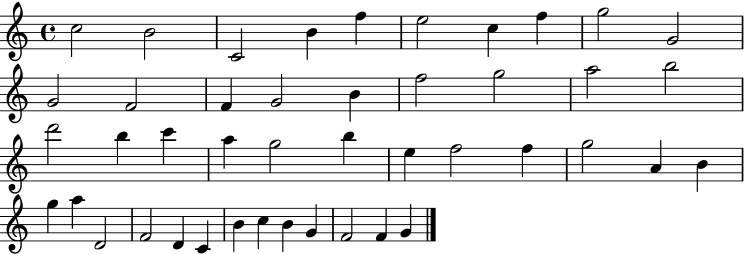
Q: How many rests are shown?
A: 0